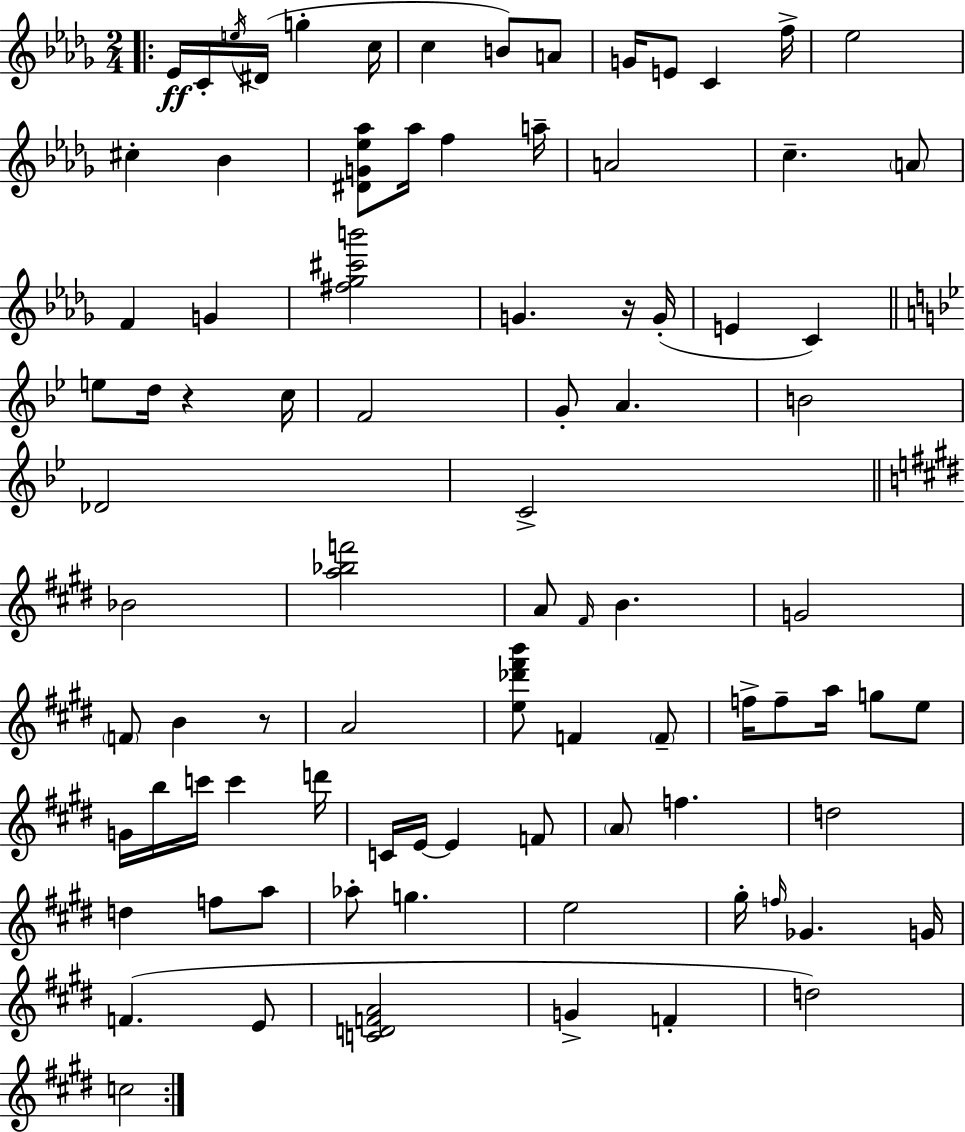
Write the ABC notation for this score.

X:1
T:
M:2/4
L:1/8
K:Bbm
|: !ff!E/2 .C/2 {/=e/2} (^D/2 .=g2 c/2 | c2 =B) =A | =G/2 =E C2 !accent!f/2 | e4 |
.^c2 B2 | [^D=Gea] a/2 f2 !tenuto!=a/2 | =A4 | !tenuto!c3 =A |
F2 =G2 | [^fg^c'=b']4 | =G3 z/2 (.=G/2 | =E2 C2) ||
K:Bb
=e d/2 z2 c/2 | F4 | .G A3 | =B4 |
_D4 | !accent!C4 ||
K:E
_B4 | [a_b=f']4 | A {F/2} B3 | =G4 |
=F B2 z | A4 | [e_d'f'b'] =F2 !tenuto!=F | !accent!=f/2 !tenuto!=f a/2 =g e |
=G/2 b/2 =c'/2 =c'2 =d'/2 | =C/2 E/2- E2 =F | A =f3 | =d4 |
=d2 =f a | ._a =g3 | e4 | .g/2 {=f/2} _G3 =G/2 |
(=F3 E | [=C=D=FA]4 | !accent!=G2 .=F2 | =d4) |
=c4 :|